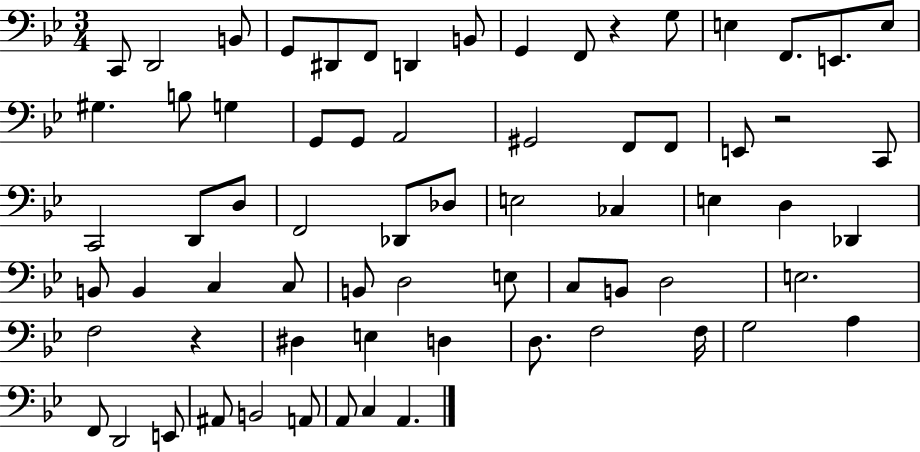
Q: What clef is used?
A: bass